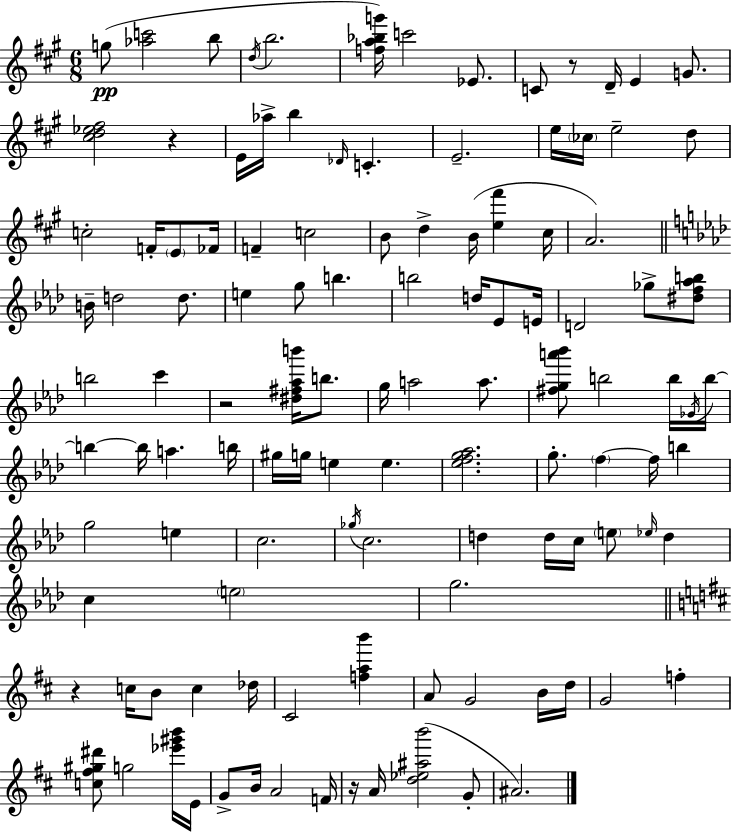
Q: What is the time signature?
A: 6/8